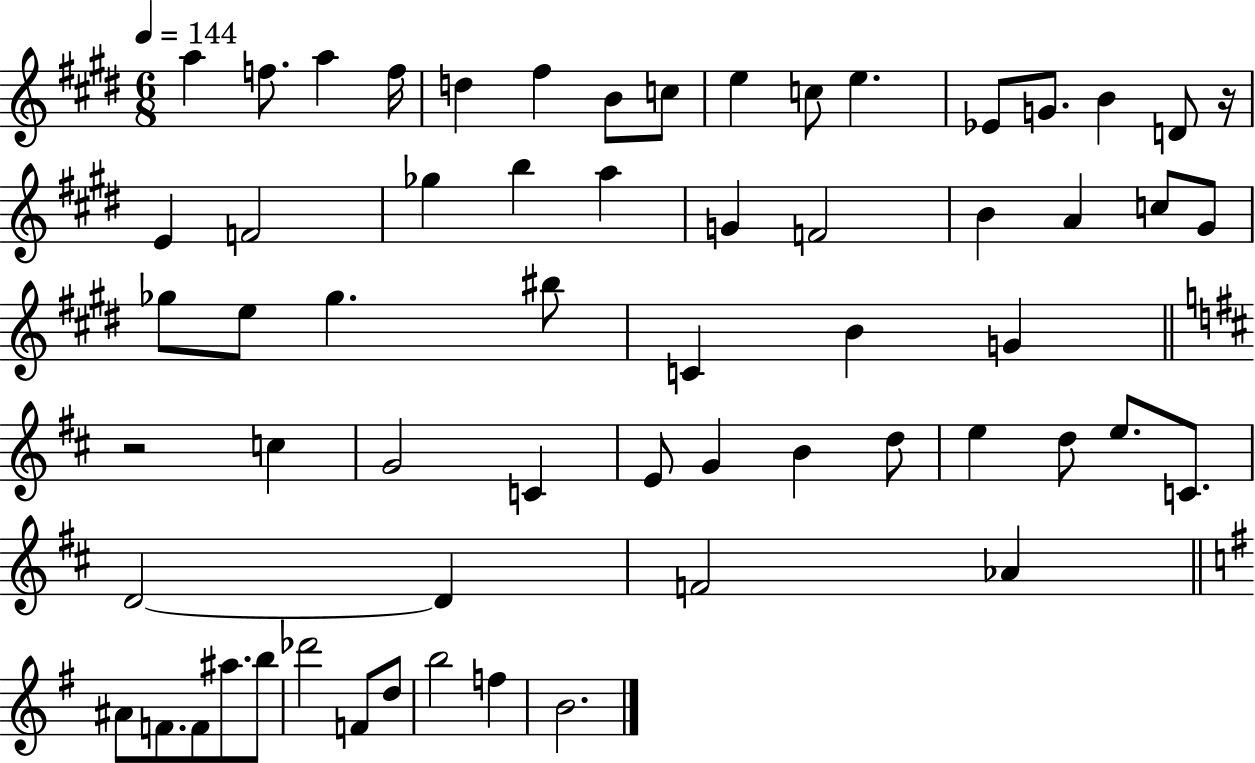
A5/q F5/e. A5/q F5/s D5/q F#5/q B4/e C5/e E5/q C5/e E5/q. Eb4/e G4/e. B4/q D4/e R/s E4/q F4/h Gb5/q B5/q A5/q G4/q F4/h B4/q A4/q C5/e G#4/e Gb5/e E5/e Gb5/q. B#5/e C4/q B4/q G4/q R/h C5/q G4/h C4/q E4/e G4/q B4/q D5/e E5/q D5/e E5/e. C4/e. D4/h D4/q F4/h Ab4/q A#4/e F4/e. F4/e A#5/e. B5/e Db6/h F4/e D5/e B5/h F5/q B4/h.